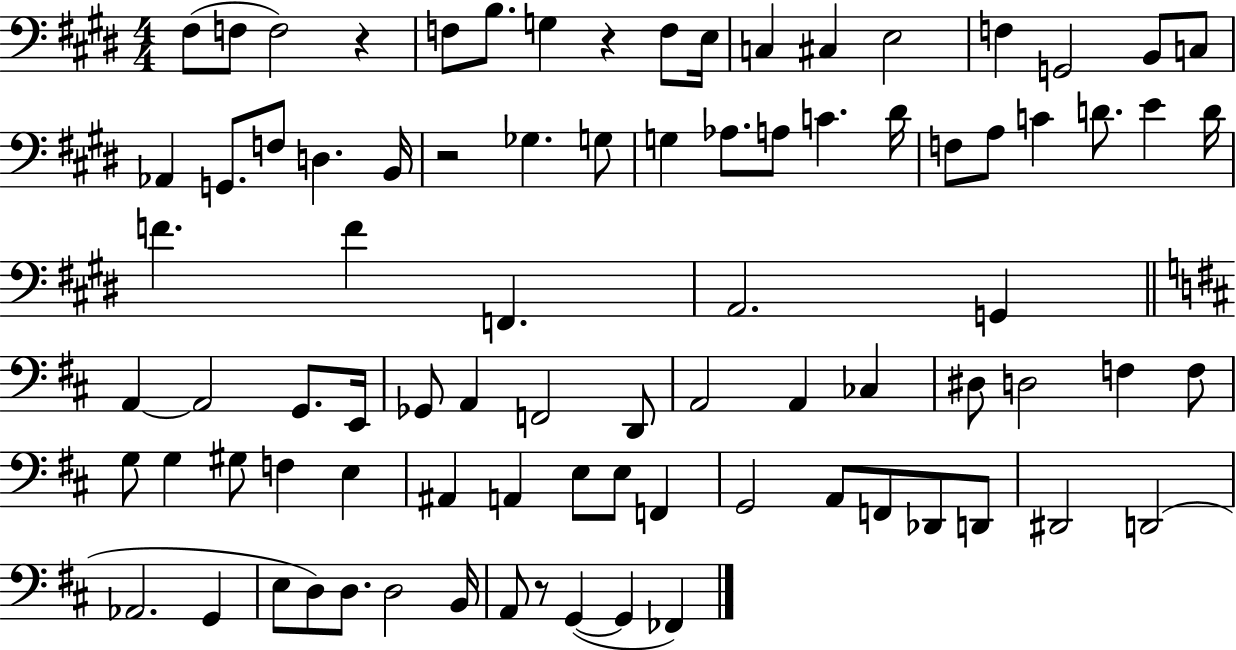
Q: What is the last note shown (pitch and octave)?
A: Fb2